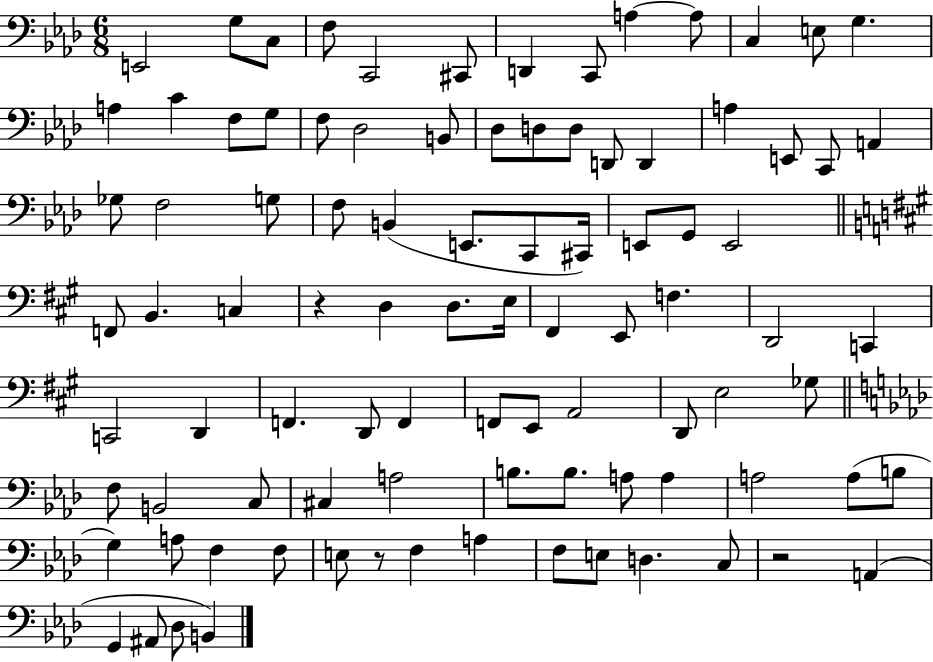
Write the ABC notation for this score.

X:1
T:
M:6/8
L:1/8
K:Ab clef=bass
=E,,4 G, C, | F, C,,4 ^C,, | =D,,2 C,, =A,2- =A, | C,2 =E, G,3 |
=A,2 C2 F, G, | F, D,4 =B,, | D, =D, =D, =D,, =D,,2 | =A,2 =E,, C,, =A,,2 |
_G, F,4 =G, | F, (=B,,2 =E,,3/2 C,, ^C,,/2) | =E,, G,, =E,,4 ||
K:A clef=bass
=F,, B,,3 =C,2 | z2 D,2 D,3/2 E,/2 | F,,2 E,, =F,3 | D,,4 =C,,2 |
=C,,4 D,,2 | =F,,3 D,, =F,,2 | =F,, E,, A,,4 | D,, E,4 _G, ||
K:Ab clef=bass
F, =B,,4 C, | ^C,2 =A,4 | =B,3/2 =B,3/2 =A, =A,2 | =A,4 (=A, =B, |
G,2) =A, F,2 F, | =E, z F,2 =A,2 | F, =E, =D,3 C, | z4 (=A,,2 |
G,,2 ^A,, D, =B,,2) |]